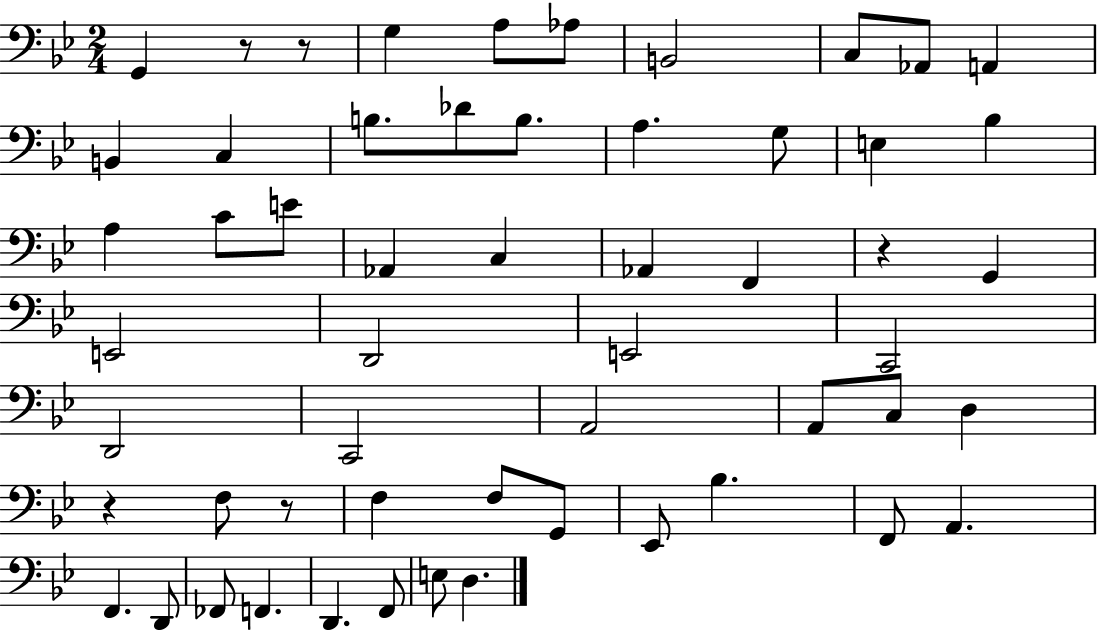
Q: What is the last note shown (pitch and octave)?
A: D3